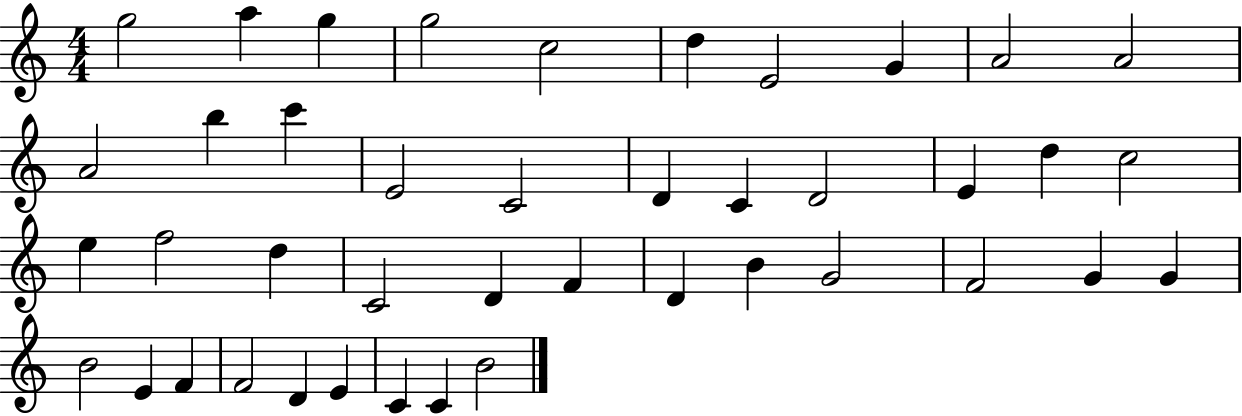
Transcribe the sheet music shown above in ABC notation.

X:1
T:
M:4/4
L:1/8
K:C
g4 a2 g2 | g4 c4 | d2 E4 G2 | A4 A4 |
A4 b2 c'2 | E4 C4 | D2 C2 D4 | E2 d2 c4 |
e2 f4 d2 | C4 D2 F2 | D2 B2 G4 | F4 G2 G2 |
B4 E2 F2 | F4 D2 E2 | C2 C2 B4 |]